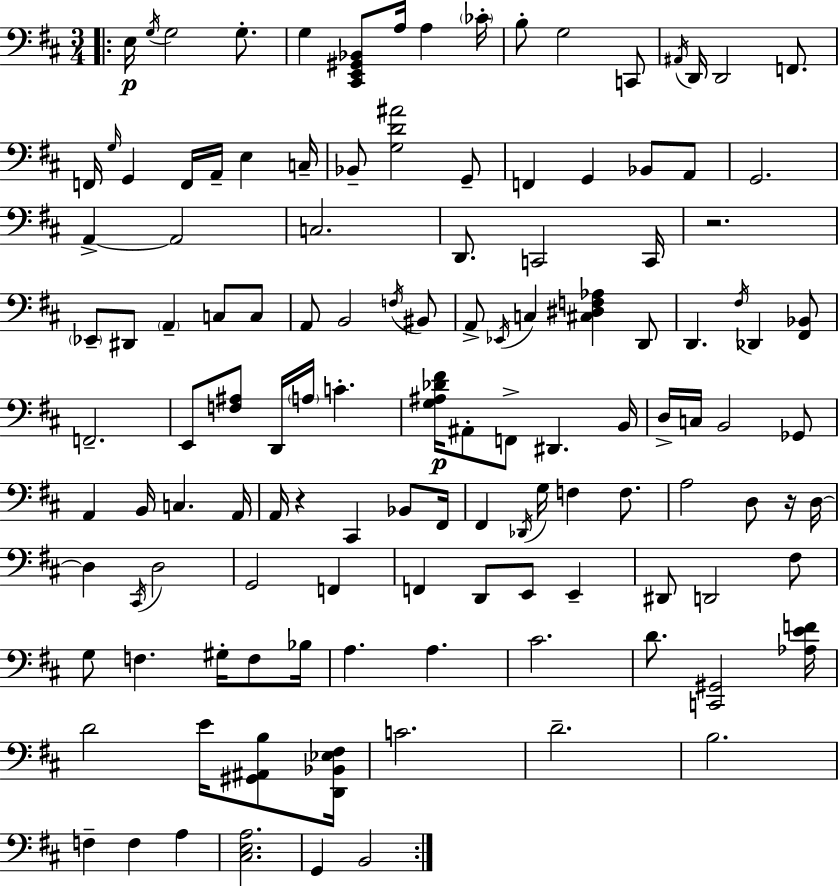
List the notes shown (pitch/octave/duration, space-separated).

E3/s {G3/s} G3/h G3/e. G3/q [C#2,E2,G#2,Bb2]/e A3/s A3/q Cb4/s B3/e G3/h C2/e {A#2/s} D2/s D2/h F2/e. F2/s {G3/s} G2/q F2/s A2/s E3/q C3/s Bb2/e [G3,D4,A#4]/h G2/e F2/q G2/q Bb2/e A2/e G2/h. A2/q A2/h C3/h. D2/e. C2/h C2/s R/h. Eb2/e D#2/e A2/q C3/e C3/e A2/e B2/h {F3/s} B#2/e A2/e {Eb2/s} C3/q [C#3,D#3,F3,Ab3]/q D2/e D2/q. {F#3/s} Db2/q [F#2,Bb2]/e F2/h. E2/e [F3,A#3]/e D2/s A3/s C4/q. [G3,A#3,Db4,F#4]/s A#2/e F2/e D#2/q. B2/s D3/s C3/s B2/h Gb2/e A2/q B2/s C3/q. A2/s A2/s R/q C#2/q Bb2/e F#2/s F#2/q {Db2/s} G3/s F3/q F3/e. A3/h D3/e R/s D3/s D3/q {C#2/s} D3/h G2/h F2/q F2/q D2/e E2/e E2/q D#2/e D2/h F#3/e G3/e F3/q. G#3/s F3/e Bb3/s A3/q. A3/q. C#4/h. D4/e. [C2,G#2]/h [Ab3,E4,F4]/s D4/h E4/s [G#2,A#2,B3]/e [D2,Bb2,Eb3,F#3]/s C4/h. D4/h. B3/h. F3/q F3/q A3/q [C#3,E3,A3]/h. G2/q B2/h